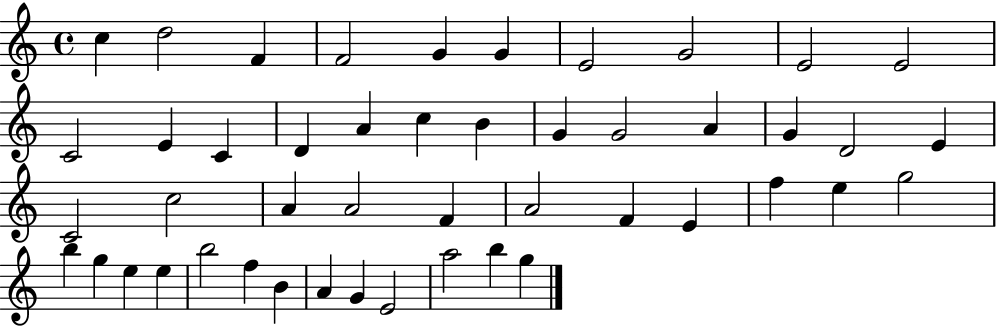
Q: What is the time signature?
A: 4/4